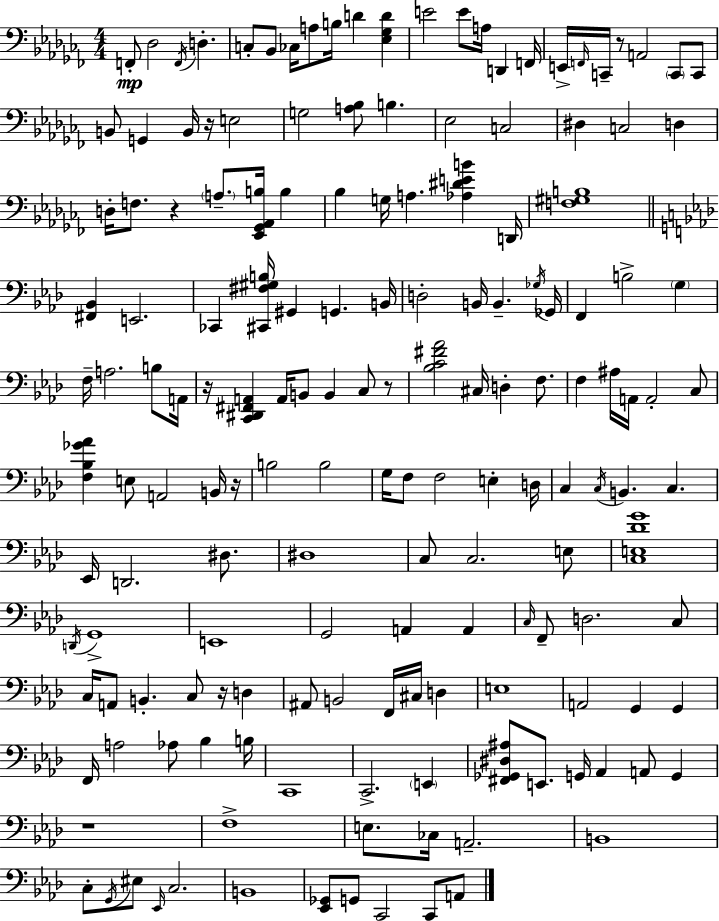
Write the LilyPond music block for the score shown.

{
  \clef bass
  \numericTimeSignature
  \time 4/4
  \key aes \minor
  f,8-.\mp des2 \acciaccatura { f,16 } d4.-. | c8-. bes,8 ces16 a8 b16 d'4 <ees ges d'>4 | e'2 e'8 a16 d,4 f,16 | e,16-> \grace { f,16 } c,16-- r8 a,2 \parenthesize c,8 c,8 | \break b,8 g,4 b,16 r16 e2 | g2 <a bes>8 b4. | ees2 c2 | dis4 c2 d4 | \break d16-. f8. r4 \parenthesize a8.-- <ees, ges, aes, b>16 b4 | bes4 g16 a4. <aes dis' e' b'>4 d,16 | <f gis b>1 | \bar "||" \break \key aes \major <fis, bes,>4 e,2. | ces,4 <cis, fis gis b>16 gis,4 g,4. b,16 | d2-. b,16 b,4.-- \acciaccatura { ges16 } ges,16 | f,4 b2-> \parenthesize g4 | \break f16-- a2. b8 a,16 | r16 <c, dis, fis, a,>4 a,16 b,8 b,4 c8 r8 | <bes c' fis' aes'>2 cis16 d4-. f8. | f4 ais16 a,16 a,2-. c8 | \break <f bes ges' aes'>4 e8 a,2 b,16 r16 | b2 b2 | g16 f8 f2 e4-. d16 | c4 \acciaccatura { c16 } b,4. c4. | \break ees,16 d,2. dis8. | dis1 | c8 c2. e8 | <c e des' g'>1 | \break \acciaccatura { d,16 } g,1-> | e,1 | g,2 a,4 a,4 | \grace { c16 } f,8-- d2. c8 | \break c16 a,8 b,4.-. c8 r16 d4 | ais,8 b,2 f,16 cis16 d4 | e1 | a,2 g,4 g,4 | \break f,16 a2 aes8 bes4 b16 | c,1 | c,2.-> \parenthesize e,4 | <fis, ges, dis ais>8 e,8. g,16 aes,4 a,8 g,4 | \break r1 | f1-> | e8. ces16 a,2.-- | b,1 | \break c8-. \acciaccatura { g,16 } eis8 \grace { ees,16 } c2. | b,1 | <ees, ges,>8 g,8 c,2 c,8 a,8 | \bar "|."
}